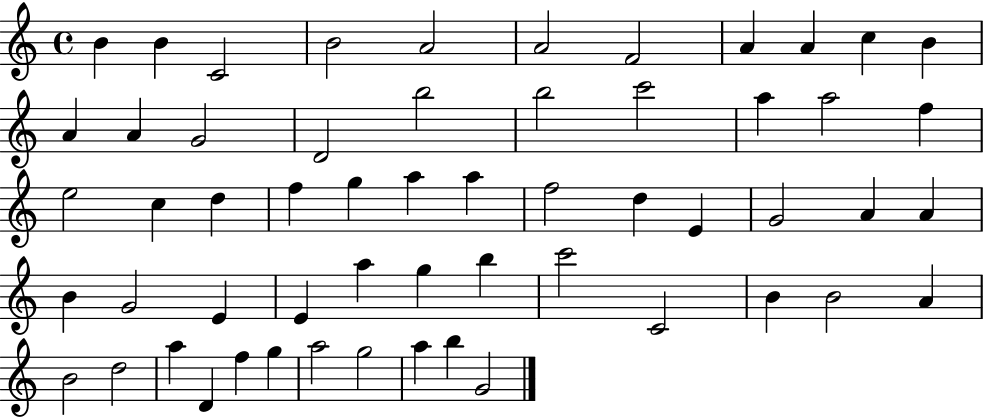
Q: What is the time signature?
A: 4/4